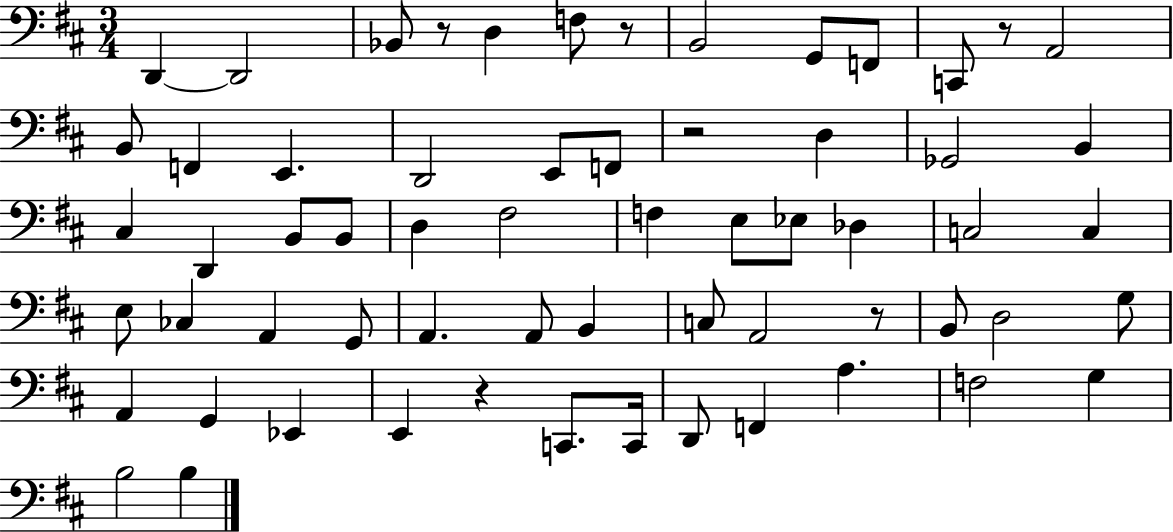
D2/q D2/h Bb2/e R/e D3/q F3/e R/e B2/h G2/e F2/e C2/e R/e A2/h B2/e F2/q E2/q. D2/h E2/e F2/e R/h D3/q Gb2/h B2/q C#3/q D2/q B2/e B2/e D3/q F#3/h F3/q E3/e Eb3/e Db3/q C3/h C3/q E3/e Cb3/q A2/q G2/e A2/q. A2/e B2/q C3/e A2/h R/e B2/e D3/h G3/e A2/q G2/q Eb2/q E2/q R/q C2/e. C2/s D2/e F2/q A3/q. F3/h G3/q B3/h B3/q